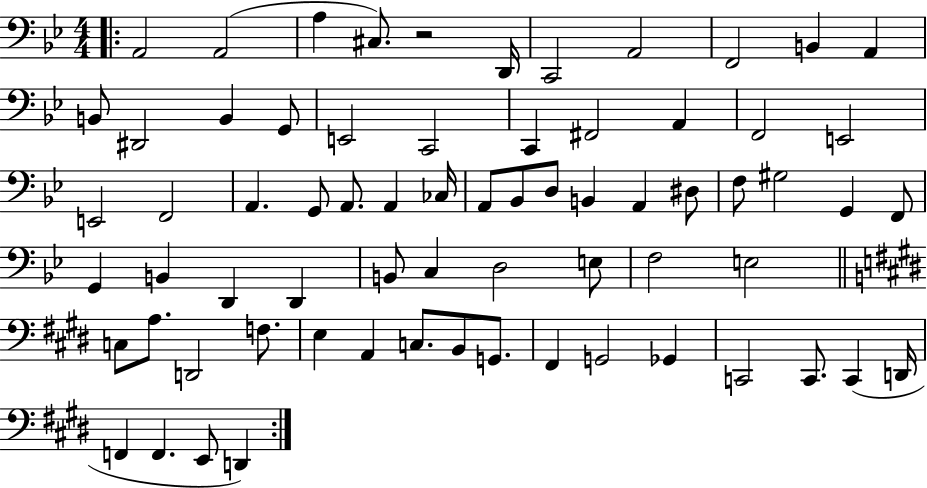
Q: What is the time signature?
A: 4/4